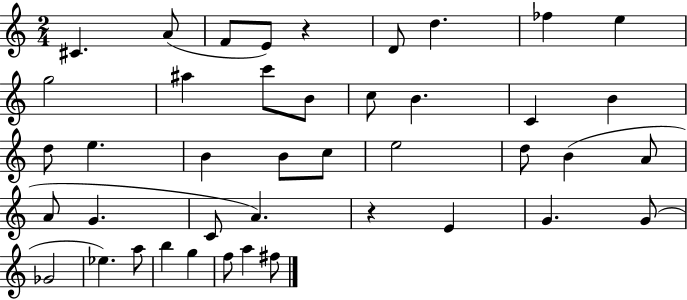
C#4/q. A4/e F4/e E4/e R/q D4/e D5/q. Fb5/q E5/q G5/h A#5/q C6/e B4/e C5/e B4/q. C4/q B4/q D5/e E5/q. B4/q B4/e C5/e E5/h D5/e B4/q A4/e A4/e G4/q. C4/e A4/q. R/q E4/q G4/q. G4/e Gb4/h Eb5/q. A5/e B5/q G5/q F5/e A5/q F#5/e